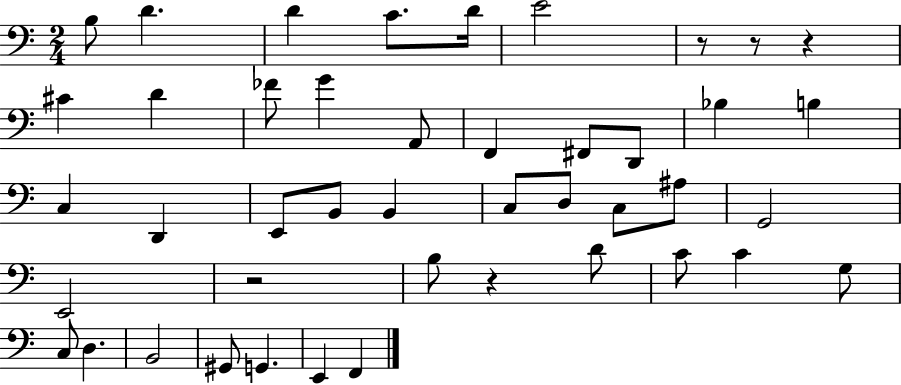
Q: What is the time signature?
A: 2/4